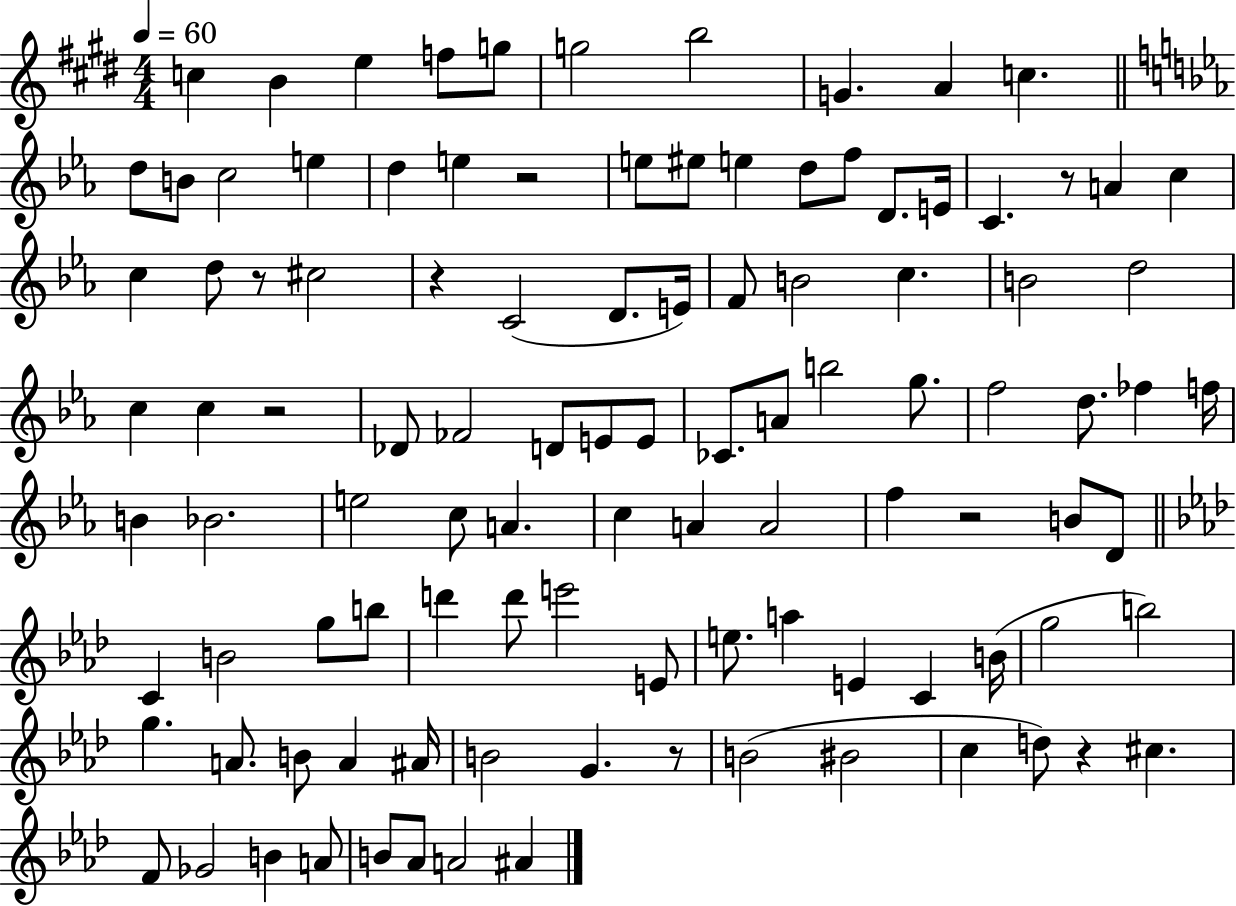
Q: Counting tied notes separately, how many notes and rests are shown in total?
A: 106